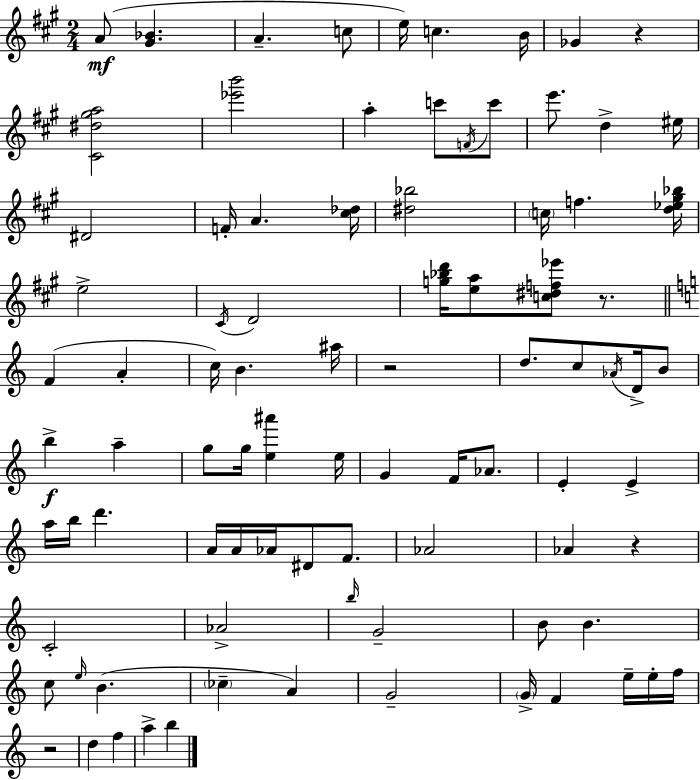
{
  \clef treble
  \numericTimeSignature
  \time 2/4
  \key a \major
  a'8(\mf <gis' bes'>4. | a'4.-- c''8 | e''16) c''4. b'16 | ges'4 r4 | \break <cis' dis'' gis'' a''>2 | <ees''' b'''>2 | a''4-. c'''8 \acciaccatura { f'16 } c'''8 | e'''8. d''4-> eis''16 | \break dis'2 | f'16-. a'4. <cis'' des''>16 | <dis'' bes''>2 | \parenthesize c''16 f''4. <d'' ees'' gis'' bes''>16 | \break e''2-> | \acciaccatura { cis'16 } d'2 | <g'' bes'' d'''>16 <e'' a''>8 <c'' dis'' f'' ees'''>8 r8. | \bar "||" \break \key c \major f'4( a'4-. | c''16) b'4. ais''16 | r2 | d''8. c''8 \acciaccatura { aes'16 } d'16-> b'8 | \break b''4->\f a''4-- | g''8 g''16 <e'' ais'''>4 e''16 | g'4 f'16 aes'8. | e'4-. e'4-> | \break a''16 b''16 d'''4. | a'16 a'16 aes'16 dis'8 f'8. | aes'2 | aes'4 r4 | \break c'2-. | aes'2-> | \grace { b''16 } g'2-- | b'8 b'4. | \break c''8 \grace { e''16 } b'4.( | \parenthesize ces''4-- a'4) | g'2-- | \parenthesize g'16-> f'4 e''16-- e''16-. f''16 | \break r2 | d''4 f''4 | a''4-> b''4 | \bar "|."
}